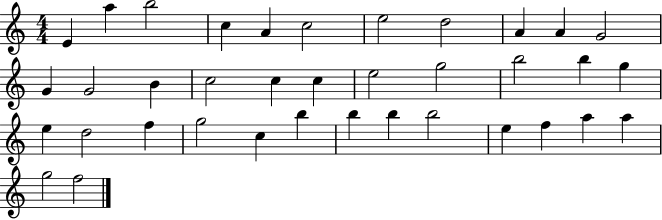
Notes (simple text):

E4/q A5/q B5/h C5/q A4/q C5/h E5/h D5/h A4/q A4/q G4/h G4/q G4/h B4/q C5/h C5/q C5/q E5/h G5/h B5/h B5/q G5/q E5/q D5/h F5/q G5/h C5/q B5/q B5/q B5/q B5/h E5/q F5/q A5/q A5/q G5/h F5/h